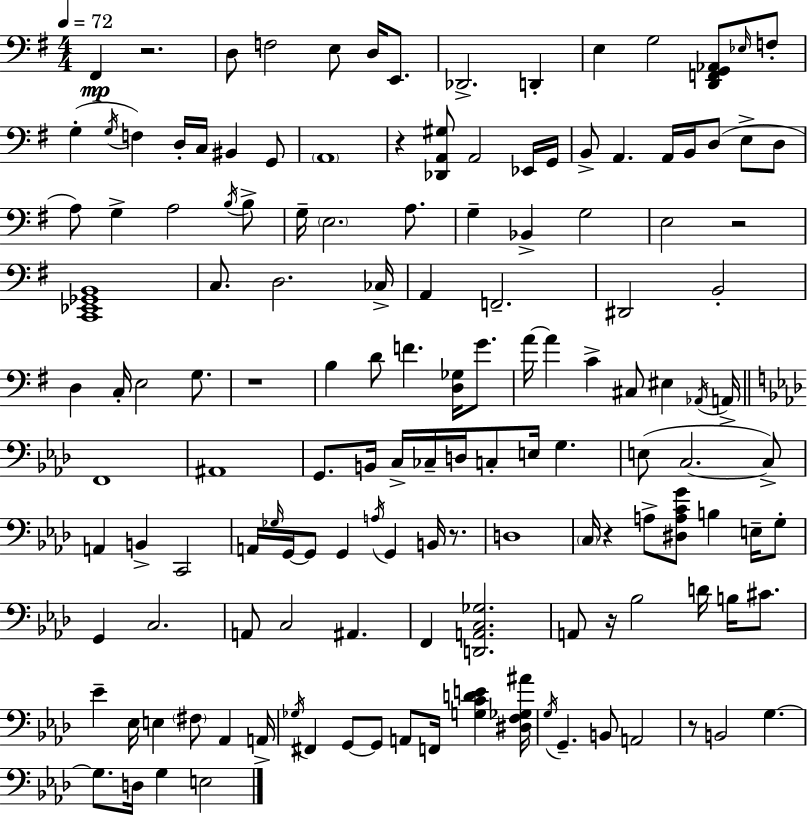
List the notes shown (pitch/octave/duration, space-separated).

F#2/q R/h. D3/e F3/h E3/e D3/s E2/e. Db2/h. D2/q E3/q G3/h [D2,F2,G2,Ab2]/e {Eb3/s} F3/e G3/q {G3/s} F3/q D3/s C3/s B#2/q G2/e A2/w R/q [Db2,A2,G#3]/e A2/h Eb2/s G2/s B2/e A2/q. A2/s B2/s D3/e E3/e D3/e A3/e G3/q A3/h {B3/s} B3/e G3/s E3/h. A3/e. G3/q Bb2/q G3/h E3/h R/h [C2,Eb2,Gb2,B2]/w C3/e. D3/h. Cb3/s A2/q F2/h. D#2/h B2/h D3/q C3/s E3/h G3/e. R/w B3/q D4/e F4/q. [D3,Gb3]/s G4/e. A4/s A4/q C4/q C#3/e E#3/q {Ab2/s} A2/s F2/w A#2/w G2/e. B2/s C3/s Cb3/s D3/s C3/e E3/s G3/q. E3/e C3/h. C3/e A2/q B2/q C2/h A2/s {Gb3/s} G2/s G2/e G2/q {A3/s} G2/q B2/s R/e. D3/w C3/s R/q A3/e [D#3,A3,C4,G4]/e B3/q E3/s G3/e G2/q C3/h. A2/e C3/h A#2/q. F2/q [D2,A2,C3,Gb3]/h. A2/e R/s Bb3/h D4/s B3/s C#4/e. Eb4/q Eb3/s E3/q F#3/e Ab2/q A2/s {Gb3/s} F#2/q G2/e G2/e A2/e F2/s [G3,C4,D4,E4]/q [D#3,F3,Gb3,A#4]/s {G3/s} G2/q. B2/e A2/h R/e B2/h G3/q. G3/e. D3/s G3/q E3/h